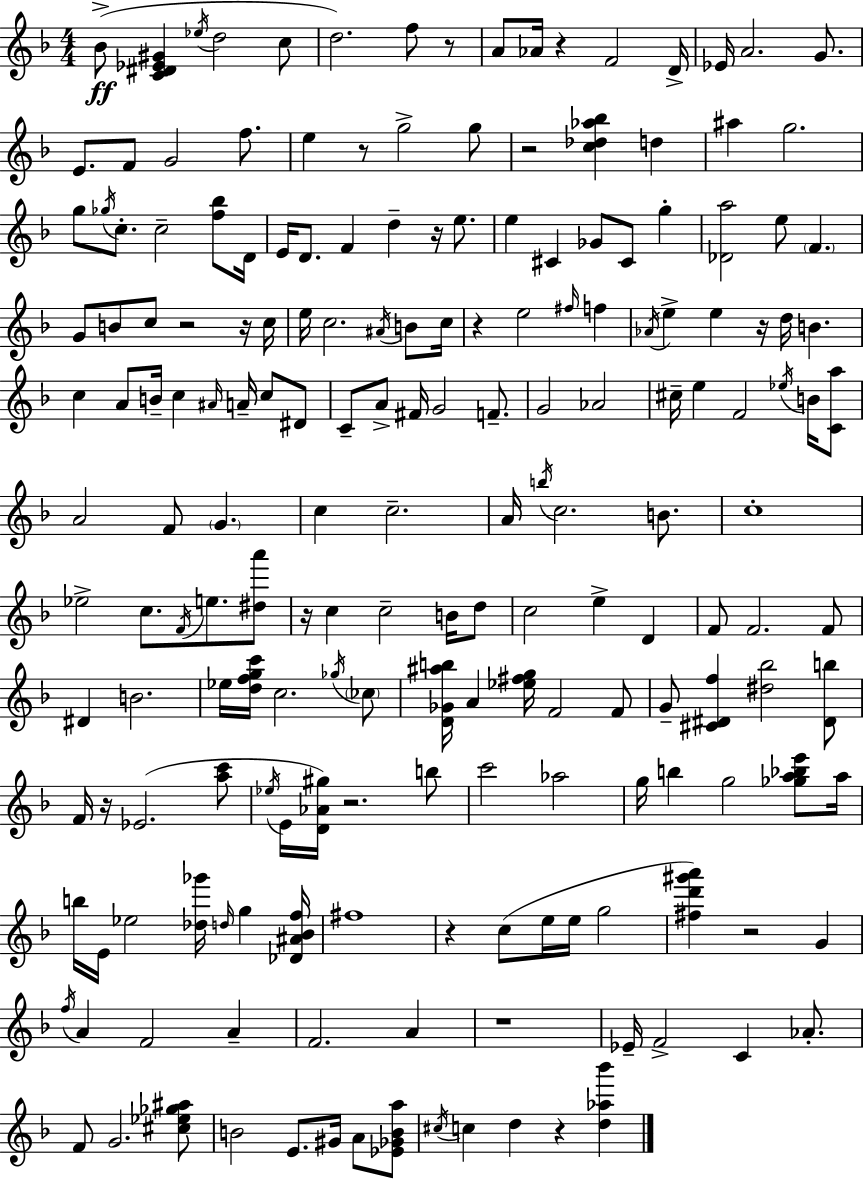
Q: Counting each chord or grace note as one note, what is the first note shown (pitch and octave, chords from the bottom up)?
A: Bb4